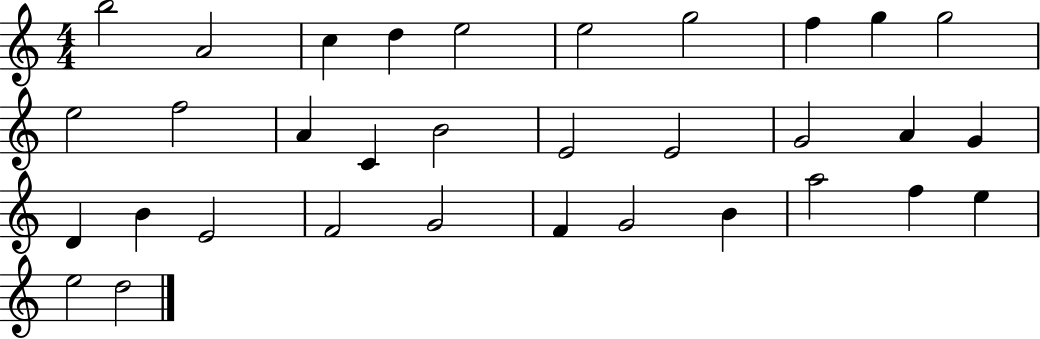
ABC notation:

X:1
T:
M:4/4
L:1/8
K:C
b4 A4 | c2 d2 e4 | e4 g4 | f2 g2 g4 |
e4 f4 | A2 C2 B4 | E4 E4 | G4 A2 G2 |
D2 B2 E4 | F4 G4 | F2 G4 B2 | a4 f2 e2 |
e4 d4 |]